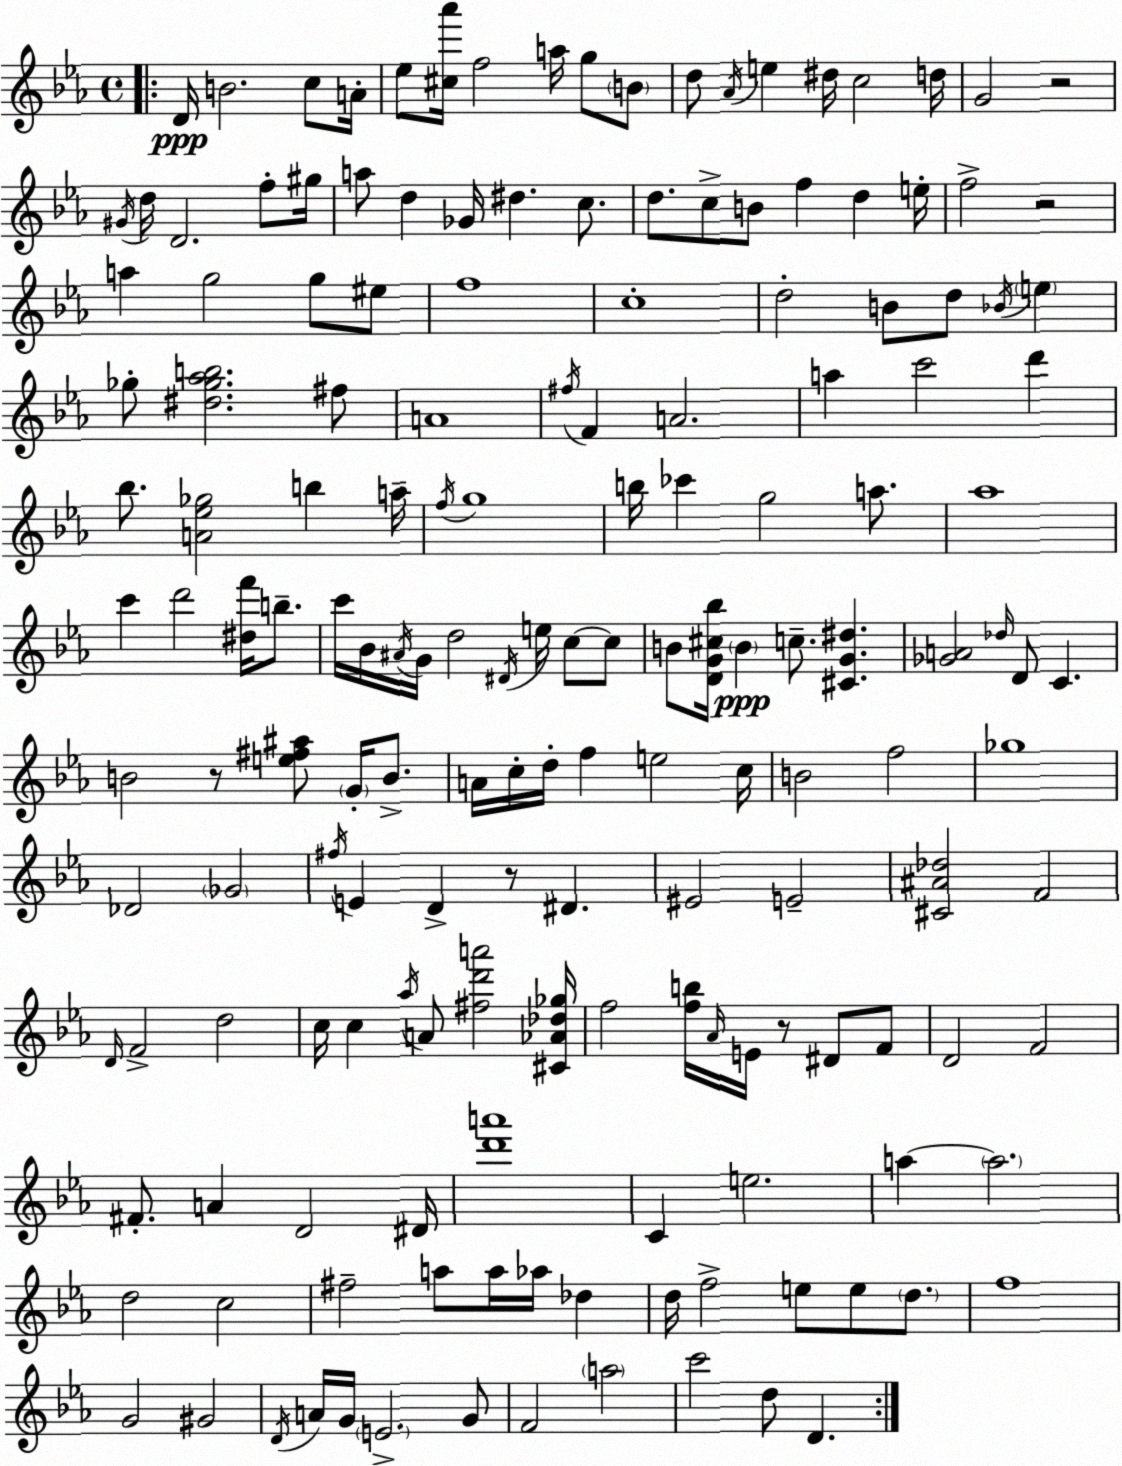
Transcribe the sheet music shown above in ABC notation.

X:1
T:
M:C
L:1/8
K:Eb
|: !ppp!D/2 =B6 c .=A/2 | e [^ca']/2 f4 =a/2 g =B | d {/A/2} =e2 ^d/2 c4 =d/2 | G4 z4 |
{/^G/2} d/2 D6 .f ^g/2 | =a d2 _G/2 ^d3 c3/2 | d3/2 !accent!c =B f2 d2 .=e/2 | !accent!f4 z4 |
=a2 g4 g ^e | f8 | .c8 | .d4 =B d {/_B/2} =e2 |
._g [^d_ga=b]6 ^f | =A8 | {/^f/2} =F2 =A6 | =a2 c'4 d'2 |
b3/2 [=Ae_g]4 =b2 !tenuto!=a/2 | {/f/2} g8 | =b/2 _c'2 g4 =a3/2 | a8 |
c'2 d'4 [^df']/2 !tenuto!=b3/2 | c'/2 B/2 {/^A/2} G/2 d4 {/^D/2} =e/2 c- c | =B [DG^c_b]/2 !ppp!=B2 !tenuto!=c3/2 [^CG^d]3 | [_G=A]4 {_d/2} =D C3 |
=B4 z [=e^f^a] .G/2 !accent!=B3/2 | =A/2 .c/2 .d/2 f2 =e4 c/2 | =B4 f4 | _g8 |
_D4 _G4 | {/^f/2} =E2 !accent!D2 z ^D3 | ^E4 !tenuto!=E4 | [^C^A_d]4 F4 |
{D/2} !accent!F4 d4 | c/2 c2 {/a/2} =A [^fd'=a']4 [^C_A_d_g]/2 | f4 [f=b]/2 {A/2} =E/2 z ^D F | D4 F4 |
.^F3/2 =A2 D4 ^D/2 | [d'=a']8 | C2 =e6 | =a2- =a6 |
d4 c4 | !tenuto!^f4 =a =a/2 _a/2 _d2 | d/2 !accent!f4 =e =e d3/2 | f8 |
G4 ^G4 | {/D/2} =A/2 G/2 !accent!=E6 G | F4 =a4 | c'4 d D3 :|